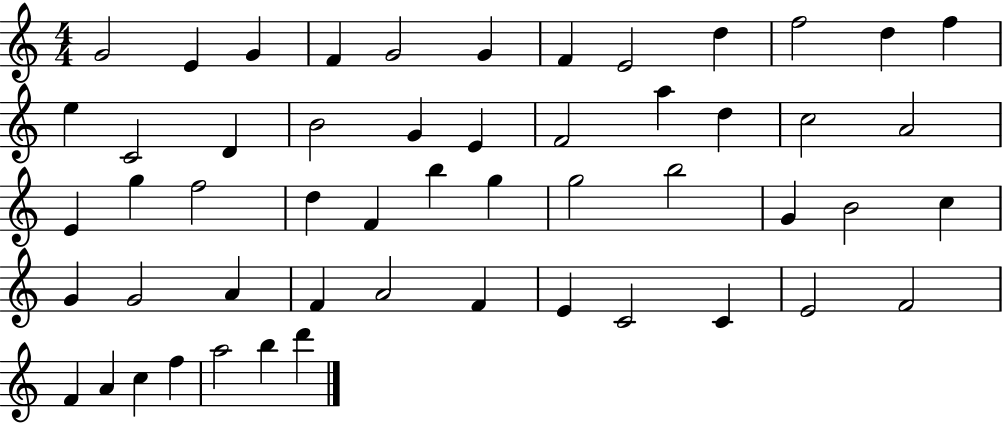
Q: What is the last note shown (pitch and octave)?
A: D6